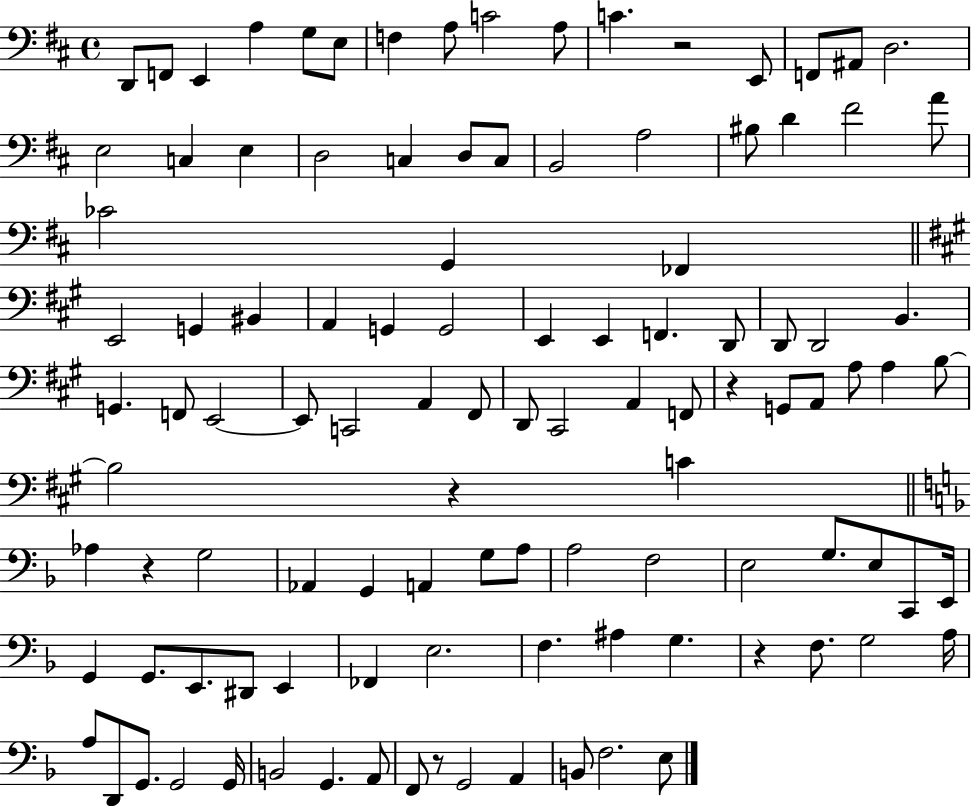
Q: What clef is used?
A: bass